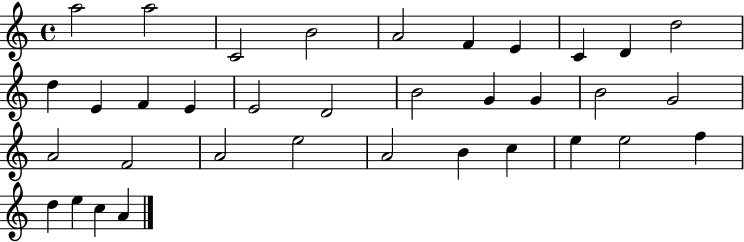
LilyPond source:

{
  \clef treble
  \time 4/4
  \defaultTimeSignature
  \key c \major
  a''2 a''2 | c'2 b'2 | a'2 f'4 e'4 | c'4 d'4 d''2 | \break d''4 e'4 f'4 e'4 | e'2 d'2 | b'2 g'4 g'4 | b'2 g'2 | \break a'2 f'2 | a'2 e''2 | a'2 b'4 c''4 | e''4 e''2 f''4 | \break d''4 e''4 c''4 a'4 | \bar "|."
}